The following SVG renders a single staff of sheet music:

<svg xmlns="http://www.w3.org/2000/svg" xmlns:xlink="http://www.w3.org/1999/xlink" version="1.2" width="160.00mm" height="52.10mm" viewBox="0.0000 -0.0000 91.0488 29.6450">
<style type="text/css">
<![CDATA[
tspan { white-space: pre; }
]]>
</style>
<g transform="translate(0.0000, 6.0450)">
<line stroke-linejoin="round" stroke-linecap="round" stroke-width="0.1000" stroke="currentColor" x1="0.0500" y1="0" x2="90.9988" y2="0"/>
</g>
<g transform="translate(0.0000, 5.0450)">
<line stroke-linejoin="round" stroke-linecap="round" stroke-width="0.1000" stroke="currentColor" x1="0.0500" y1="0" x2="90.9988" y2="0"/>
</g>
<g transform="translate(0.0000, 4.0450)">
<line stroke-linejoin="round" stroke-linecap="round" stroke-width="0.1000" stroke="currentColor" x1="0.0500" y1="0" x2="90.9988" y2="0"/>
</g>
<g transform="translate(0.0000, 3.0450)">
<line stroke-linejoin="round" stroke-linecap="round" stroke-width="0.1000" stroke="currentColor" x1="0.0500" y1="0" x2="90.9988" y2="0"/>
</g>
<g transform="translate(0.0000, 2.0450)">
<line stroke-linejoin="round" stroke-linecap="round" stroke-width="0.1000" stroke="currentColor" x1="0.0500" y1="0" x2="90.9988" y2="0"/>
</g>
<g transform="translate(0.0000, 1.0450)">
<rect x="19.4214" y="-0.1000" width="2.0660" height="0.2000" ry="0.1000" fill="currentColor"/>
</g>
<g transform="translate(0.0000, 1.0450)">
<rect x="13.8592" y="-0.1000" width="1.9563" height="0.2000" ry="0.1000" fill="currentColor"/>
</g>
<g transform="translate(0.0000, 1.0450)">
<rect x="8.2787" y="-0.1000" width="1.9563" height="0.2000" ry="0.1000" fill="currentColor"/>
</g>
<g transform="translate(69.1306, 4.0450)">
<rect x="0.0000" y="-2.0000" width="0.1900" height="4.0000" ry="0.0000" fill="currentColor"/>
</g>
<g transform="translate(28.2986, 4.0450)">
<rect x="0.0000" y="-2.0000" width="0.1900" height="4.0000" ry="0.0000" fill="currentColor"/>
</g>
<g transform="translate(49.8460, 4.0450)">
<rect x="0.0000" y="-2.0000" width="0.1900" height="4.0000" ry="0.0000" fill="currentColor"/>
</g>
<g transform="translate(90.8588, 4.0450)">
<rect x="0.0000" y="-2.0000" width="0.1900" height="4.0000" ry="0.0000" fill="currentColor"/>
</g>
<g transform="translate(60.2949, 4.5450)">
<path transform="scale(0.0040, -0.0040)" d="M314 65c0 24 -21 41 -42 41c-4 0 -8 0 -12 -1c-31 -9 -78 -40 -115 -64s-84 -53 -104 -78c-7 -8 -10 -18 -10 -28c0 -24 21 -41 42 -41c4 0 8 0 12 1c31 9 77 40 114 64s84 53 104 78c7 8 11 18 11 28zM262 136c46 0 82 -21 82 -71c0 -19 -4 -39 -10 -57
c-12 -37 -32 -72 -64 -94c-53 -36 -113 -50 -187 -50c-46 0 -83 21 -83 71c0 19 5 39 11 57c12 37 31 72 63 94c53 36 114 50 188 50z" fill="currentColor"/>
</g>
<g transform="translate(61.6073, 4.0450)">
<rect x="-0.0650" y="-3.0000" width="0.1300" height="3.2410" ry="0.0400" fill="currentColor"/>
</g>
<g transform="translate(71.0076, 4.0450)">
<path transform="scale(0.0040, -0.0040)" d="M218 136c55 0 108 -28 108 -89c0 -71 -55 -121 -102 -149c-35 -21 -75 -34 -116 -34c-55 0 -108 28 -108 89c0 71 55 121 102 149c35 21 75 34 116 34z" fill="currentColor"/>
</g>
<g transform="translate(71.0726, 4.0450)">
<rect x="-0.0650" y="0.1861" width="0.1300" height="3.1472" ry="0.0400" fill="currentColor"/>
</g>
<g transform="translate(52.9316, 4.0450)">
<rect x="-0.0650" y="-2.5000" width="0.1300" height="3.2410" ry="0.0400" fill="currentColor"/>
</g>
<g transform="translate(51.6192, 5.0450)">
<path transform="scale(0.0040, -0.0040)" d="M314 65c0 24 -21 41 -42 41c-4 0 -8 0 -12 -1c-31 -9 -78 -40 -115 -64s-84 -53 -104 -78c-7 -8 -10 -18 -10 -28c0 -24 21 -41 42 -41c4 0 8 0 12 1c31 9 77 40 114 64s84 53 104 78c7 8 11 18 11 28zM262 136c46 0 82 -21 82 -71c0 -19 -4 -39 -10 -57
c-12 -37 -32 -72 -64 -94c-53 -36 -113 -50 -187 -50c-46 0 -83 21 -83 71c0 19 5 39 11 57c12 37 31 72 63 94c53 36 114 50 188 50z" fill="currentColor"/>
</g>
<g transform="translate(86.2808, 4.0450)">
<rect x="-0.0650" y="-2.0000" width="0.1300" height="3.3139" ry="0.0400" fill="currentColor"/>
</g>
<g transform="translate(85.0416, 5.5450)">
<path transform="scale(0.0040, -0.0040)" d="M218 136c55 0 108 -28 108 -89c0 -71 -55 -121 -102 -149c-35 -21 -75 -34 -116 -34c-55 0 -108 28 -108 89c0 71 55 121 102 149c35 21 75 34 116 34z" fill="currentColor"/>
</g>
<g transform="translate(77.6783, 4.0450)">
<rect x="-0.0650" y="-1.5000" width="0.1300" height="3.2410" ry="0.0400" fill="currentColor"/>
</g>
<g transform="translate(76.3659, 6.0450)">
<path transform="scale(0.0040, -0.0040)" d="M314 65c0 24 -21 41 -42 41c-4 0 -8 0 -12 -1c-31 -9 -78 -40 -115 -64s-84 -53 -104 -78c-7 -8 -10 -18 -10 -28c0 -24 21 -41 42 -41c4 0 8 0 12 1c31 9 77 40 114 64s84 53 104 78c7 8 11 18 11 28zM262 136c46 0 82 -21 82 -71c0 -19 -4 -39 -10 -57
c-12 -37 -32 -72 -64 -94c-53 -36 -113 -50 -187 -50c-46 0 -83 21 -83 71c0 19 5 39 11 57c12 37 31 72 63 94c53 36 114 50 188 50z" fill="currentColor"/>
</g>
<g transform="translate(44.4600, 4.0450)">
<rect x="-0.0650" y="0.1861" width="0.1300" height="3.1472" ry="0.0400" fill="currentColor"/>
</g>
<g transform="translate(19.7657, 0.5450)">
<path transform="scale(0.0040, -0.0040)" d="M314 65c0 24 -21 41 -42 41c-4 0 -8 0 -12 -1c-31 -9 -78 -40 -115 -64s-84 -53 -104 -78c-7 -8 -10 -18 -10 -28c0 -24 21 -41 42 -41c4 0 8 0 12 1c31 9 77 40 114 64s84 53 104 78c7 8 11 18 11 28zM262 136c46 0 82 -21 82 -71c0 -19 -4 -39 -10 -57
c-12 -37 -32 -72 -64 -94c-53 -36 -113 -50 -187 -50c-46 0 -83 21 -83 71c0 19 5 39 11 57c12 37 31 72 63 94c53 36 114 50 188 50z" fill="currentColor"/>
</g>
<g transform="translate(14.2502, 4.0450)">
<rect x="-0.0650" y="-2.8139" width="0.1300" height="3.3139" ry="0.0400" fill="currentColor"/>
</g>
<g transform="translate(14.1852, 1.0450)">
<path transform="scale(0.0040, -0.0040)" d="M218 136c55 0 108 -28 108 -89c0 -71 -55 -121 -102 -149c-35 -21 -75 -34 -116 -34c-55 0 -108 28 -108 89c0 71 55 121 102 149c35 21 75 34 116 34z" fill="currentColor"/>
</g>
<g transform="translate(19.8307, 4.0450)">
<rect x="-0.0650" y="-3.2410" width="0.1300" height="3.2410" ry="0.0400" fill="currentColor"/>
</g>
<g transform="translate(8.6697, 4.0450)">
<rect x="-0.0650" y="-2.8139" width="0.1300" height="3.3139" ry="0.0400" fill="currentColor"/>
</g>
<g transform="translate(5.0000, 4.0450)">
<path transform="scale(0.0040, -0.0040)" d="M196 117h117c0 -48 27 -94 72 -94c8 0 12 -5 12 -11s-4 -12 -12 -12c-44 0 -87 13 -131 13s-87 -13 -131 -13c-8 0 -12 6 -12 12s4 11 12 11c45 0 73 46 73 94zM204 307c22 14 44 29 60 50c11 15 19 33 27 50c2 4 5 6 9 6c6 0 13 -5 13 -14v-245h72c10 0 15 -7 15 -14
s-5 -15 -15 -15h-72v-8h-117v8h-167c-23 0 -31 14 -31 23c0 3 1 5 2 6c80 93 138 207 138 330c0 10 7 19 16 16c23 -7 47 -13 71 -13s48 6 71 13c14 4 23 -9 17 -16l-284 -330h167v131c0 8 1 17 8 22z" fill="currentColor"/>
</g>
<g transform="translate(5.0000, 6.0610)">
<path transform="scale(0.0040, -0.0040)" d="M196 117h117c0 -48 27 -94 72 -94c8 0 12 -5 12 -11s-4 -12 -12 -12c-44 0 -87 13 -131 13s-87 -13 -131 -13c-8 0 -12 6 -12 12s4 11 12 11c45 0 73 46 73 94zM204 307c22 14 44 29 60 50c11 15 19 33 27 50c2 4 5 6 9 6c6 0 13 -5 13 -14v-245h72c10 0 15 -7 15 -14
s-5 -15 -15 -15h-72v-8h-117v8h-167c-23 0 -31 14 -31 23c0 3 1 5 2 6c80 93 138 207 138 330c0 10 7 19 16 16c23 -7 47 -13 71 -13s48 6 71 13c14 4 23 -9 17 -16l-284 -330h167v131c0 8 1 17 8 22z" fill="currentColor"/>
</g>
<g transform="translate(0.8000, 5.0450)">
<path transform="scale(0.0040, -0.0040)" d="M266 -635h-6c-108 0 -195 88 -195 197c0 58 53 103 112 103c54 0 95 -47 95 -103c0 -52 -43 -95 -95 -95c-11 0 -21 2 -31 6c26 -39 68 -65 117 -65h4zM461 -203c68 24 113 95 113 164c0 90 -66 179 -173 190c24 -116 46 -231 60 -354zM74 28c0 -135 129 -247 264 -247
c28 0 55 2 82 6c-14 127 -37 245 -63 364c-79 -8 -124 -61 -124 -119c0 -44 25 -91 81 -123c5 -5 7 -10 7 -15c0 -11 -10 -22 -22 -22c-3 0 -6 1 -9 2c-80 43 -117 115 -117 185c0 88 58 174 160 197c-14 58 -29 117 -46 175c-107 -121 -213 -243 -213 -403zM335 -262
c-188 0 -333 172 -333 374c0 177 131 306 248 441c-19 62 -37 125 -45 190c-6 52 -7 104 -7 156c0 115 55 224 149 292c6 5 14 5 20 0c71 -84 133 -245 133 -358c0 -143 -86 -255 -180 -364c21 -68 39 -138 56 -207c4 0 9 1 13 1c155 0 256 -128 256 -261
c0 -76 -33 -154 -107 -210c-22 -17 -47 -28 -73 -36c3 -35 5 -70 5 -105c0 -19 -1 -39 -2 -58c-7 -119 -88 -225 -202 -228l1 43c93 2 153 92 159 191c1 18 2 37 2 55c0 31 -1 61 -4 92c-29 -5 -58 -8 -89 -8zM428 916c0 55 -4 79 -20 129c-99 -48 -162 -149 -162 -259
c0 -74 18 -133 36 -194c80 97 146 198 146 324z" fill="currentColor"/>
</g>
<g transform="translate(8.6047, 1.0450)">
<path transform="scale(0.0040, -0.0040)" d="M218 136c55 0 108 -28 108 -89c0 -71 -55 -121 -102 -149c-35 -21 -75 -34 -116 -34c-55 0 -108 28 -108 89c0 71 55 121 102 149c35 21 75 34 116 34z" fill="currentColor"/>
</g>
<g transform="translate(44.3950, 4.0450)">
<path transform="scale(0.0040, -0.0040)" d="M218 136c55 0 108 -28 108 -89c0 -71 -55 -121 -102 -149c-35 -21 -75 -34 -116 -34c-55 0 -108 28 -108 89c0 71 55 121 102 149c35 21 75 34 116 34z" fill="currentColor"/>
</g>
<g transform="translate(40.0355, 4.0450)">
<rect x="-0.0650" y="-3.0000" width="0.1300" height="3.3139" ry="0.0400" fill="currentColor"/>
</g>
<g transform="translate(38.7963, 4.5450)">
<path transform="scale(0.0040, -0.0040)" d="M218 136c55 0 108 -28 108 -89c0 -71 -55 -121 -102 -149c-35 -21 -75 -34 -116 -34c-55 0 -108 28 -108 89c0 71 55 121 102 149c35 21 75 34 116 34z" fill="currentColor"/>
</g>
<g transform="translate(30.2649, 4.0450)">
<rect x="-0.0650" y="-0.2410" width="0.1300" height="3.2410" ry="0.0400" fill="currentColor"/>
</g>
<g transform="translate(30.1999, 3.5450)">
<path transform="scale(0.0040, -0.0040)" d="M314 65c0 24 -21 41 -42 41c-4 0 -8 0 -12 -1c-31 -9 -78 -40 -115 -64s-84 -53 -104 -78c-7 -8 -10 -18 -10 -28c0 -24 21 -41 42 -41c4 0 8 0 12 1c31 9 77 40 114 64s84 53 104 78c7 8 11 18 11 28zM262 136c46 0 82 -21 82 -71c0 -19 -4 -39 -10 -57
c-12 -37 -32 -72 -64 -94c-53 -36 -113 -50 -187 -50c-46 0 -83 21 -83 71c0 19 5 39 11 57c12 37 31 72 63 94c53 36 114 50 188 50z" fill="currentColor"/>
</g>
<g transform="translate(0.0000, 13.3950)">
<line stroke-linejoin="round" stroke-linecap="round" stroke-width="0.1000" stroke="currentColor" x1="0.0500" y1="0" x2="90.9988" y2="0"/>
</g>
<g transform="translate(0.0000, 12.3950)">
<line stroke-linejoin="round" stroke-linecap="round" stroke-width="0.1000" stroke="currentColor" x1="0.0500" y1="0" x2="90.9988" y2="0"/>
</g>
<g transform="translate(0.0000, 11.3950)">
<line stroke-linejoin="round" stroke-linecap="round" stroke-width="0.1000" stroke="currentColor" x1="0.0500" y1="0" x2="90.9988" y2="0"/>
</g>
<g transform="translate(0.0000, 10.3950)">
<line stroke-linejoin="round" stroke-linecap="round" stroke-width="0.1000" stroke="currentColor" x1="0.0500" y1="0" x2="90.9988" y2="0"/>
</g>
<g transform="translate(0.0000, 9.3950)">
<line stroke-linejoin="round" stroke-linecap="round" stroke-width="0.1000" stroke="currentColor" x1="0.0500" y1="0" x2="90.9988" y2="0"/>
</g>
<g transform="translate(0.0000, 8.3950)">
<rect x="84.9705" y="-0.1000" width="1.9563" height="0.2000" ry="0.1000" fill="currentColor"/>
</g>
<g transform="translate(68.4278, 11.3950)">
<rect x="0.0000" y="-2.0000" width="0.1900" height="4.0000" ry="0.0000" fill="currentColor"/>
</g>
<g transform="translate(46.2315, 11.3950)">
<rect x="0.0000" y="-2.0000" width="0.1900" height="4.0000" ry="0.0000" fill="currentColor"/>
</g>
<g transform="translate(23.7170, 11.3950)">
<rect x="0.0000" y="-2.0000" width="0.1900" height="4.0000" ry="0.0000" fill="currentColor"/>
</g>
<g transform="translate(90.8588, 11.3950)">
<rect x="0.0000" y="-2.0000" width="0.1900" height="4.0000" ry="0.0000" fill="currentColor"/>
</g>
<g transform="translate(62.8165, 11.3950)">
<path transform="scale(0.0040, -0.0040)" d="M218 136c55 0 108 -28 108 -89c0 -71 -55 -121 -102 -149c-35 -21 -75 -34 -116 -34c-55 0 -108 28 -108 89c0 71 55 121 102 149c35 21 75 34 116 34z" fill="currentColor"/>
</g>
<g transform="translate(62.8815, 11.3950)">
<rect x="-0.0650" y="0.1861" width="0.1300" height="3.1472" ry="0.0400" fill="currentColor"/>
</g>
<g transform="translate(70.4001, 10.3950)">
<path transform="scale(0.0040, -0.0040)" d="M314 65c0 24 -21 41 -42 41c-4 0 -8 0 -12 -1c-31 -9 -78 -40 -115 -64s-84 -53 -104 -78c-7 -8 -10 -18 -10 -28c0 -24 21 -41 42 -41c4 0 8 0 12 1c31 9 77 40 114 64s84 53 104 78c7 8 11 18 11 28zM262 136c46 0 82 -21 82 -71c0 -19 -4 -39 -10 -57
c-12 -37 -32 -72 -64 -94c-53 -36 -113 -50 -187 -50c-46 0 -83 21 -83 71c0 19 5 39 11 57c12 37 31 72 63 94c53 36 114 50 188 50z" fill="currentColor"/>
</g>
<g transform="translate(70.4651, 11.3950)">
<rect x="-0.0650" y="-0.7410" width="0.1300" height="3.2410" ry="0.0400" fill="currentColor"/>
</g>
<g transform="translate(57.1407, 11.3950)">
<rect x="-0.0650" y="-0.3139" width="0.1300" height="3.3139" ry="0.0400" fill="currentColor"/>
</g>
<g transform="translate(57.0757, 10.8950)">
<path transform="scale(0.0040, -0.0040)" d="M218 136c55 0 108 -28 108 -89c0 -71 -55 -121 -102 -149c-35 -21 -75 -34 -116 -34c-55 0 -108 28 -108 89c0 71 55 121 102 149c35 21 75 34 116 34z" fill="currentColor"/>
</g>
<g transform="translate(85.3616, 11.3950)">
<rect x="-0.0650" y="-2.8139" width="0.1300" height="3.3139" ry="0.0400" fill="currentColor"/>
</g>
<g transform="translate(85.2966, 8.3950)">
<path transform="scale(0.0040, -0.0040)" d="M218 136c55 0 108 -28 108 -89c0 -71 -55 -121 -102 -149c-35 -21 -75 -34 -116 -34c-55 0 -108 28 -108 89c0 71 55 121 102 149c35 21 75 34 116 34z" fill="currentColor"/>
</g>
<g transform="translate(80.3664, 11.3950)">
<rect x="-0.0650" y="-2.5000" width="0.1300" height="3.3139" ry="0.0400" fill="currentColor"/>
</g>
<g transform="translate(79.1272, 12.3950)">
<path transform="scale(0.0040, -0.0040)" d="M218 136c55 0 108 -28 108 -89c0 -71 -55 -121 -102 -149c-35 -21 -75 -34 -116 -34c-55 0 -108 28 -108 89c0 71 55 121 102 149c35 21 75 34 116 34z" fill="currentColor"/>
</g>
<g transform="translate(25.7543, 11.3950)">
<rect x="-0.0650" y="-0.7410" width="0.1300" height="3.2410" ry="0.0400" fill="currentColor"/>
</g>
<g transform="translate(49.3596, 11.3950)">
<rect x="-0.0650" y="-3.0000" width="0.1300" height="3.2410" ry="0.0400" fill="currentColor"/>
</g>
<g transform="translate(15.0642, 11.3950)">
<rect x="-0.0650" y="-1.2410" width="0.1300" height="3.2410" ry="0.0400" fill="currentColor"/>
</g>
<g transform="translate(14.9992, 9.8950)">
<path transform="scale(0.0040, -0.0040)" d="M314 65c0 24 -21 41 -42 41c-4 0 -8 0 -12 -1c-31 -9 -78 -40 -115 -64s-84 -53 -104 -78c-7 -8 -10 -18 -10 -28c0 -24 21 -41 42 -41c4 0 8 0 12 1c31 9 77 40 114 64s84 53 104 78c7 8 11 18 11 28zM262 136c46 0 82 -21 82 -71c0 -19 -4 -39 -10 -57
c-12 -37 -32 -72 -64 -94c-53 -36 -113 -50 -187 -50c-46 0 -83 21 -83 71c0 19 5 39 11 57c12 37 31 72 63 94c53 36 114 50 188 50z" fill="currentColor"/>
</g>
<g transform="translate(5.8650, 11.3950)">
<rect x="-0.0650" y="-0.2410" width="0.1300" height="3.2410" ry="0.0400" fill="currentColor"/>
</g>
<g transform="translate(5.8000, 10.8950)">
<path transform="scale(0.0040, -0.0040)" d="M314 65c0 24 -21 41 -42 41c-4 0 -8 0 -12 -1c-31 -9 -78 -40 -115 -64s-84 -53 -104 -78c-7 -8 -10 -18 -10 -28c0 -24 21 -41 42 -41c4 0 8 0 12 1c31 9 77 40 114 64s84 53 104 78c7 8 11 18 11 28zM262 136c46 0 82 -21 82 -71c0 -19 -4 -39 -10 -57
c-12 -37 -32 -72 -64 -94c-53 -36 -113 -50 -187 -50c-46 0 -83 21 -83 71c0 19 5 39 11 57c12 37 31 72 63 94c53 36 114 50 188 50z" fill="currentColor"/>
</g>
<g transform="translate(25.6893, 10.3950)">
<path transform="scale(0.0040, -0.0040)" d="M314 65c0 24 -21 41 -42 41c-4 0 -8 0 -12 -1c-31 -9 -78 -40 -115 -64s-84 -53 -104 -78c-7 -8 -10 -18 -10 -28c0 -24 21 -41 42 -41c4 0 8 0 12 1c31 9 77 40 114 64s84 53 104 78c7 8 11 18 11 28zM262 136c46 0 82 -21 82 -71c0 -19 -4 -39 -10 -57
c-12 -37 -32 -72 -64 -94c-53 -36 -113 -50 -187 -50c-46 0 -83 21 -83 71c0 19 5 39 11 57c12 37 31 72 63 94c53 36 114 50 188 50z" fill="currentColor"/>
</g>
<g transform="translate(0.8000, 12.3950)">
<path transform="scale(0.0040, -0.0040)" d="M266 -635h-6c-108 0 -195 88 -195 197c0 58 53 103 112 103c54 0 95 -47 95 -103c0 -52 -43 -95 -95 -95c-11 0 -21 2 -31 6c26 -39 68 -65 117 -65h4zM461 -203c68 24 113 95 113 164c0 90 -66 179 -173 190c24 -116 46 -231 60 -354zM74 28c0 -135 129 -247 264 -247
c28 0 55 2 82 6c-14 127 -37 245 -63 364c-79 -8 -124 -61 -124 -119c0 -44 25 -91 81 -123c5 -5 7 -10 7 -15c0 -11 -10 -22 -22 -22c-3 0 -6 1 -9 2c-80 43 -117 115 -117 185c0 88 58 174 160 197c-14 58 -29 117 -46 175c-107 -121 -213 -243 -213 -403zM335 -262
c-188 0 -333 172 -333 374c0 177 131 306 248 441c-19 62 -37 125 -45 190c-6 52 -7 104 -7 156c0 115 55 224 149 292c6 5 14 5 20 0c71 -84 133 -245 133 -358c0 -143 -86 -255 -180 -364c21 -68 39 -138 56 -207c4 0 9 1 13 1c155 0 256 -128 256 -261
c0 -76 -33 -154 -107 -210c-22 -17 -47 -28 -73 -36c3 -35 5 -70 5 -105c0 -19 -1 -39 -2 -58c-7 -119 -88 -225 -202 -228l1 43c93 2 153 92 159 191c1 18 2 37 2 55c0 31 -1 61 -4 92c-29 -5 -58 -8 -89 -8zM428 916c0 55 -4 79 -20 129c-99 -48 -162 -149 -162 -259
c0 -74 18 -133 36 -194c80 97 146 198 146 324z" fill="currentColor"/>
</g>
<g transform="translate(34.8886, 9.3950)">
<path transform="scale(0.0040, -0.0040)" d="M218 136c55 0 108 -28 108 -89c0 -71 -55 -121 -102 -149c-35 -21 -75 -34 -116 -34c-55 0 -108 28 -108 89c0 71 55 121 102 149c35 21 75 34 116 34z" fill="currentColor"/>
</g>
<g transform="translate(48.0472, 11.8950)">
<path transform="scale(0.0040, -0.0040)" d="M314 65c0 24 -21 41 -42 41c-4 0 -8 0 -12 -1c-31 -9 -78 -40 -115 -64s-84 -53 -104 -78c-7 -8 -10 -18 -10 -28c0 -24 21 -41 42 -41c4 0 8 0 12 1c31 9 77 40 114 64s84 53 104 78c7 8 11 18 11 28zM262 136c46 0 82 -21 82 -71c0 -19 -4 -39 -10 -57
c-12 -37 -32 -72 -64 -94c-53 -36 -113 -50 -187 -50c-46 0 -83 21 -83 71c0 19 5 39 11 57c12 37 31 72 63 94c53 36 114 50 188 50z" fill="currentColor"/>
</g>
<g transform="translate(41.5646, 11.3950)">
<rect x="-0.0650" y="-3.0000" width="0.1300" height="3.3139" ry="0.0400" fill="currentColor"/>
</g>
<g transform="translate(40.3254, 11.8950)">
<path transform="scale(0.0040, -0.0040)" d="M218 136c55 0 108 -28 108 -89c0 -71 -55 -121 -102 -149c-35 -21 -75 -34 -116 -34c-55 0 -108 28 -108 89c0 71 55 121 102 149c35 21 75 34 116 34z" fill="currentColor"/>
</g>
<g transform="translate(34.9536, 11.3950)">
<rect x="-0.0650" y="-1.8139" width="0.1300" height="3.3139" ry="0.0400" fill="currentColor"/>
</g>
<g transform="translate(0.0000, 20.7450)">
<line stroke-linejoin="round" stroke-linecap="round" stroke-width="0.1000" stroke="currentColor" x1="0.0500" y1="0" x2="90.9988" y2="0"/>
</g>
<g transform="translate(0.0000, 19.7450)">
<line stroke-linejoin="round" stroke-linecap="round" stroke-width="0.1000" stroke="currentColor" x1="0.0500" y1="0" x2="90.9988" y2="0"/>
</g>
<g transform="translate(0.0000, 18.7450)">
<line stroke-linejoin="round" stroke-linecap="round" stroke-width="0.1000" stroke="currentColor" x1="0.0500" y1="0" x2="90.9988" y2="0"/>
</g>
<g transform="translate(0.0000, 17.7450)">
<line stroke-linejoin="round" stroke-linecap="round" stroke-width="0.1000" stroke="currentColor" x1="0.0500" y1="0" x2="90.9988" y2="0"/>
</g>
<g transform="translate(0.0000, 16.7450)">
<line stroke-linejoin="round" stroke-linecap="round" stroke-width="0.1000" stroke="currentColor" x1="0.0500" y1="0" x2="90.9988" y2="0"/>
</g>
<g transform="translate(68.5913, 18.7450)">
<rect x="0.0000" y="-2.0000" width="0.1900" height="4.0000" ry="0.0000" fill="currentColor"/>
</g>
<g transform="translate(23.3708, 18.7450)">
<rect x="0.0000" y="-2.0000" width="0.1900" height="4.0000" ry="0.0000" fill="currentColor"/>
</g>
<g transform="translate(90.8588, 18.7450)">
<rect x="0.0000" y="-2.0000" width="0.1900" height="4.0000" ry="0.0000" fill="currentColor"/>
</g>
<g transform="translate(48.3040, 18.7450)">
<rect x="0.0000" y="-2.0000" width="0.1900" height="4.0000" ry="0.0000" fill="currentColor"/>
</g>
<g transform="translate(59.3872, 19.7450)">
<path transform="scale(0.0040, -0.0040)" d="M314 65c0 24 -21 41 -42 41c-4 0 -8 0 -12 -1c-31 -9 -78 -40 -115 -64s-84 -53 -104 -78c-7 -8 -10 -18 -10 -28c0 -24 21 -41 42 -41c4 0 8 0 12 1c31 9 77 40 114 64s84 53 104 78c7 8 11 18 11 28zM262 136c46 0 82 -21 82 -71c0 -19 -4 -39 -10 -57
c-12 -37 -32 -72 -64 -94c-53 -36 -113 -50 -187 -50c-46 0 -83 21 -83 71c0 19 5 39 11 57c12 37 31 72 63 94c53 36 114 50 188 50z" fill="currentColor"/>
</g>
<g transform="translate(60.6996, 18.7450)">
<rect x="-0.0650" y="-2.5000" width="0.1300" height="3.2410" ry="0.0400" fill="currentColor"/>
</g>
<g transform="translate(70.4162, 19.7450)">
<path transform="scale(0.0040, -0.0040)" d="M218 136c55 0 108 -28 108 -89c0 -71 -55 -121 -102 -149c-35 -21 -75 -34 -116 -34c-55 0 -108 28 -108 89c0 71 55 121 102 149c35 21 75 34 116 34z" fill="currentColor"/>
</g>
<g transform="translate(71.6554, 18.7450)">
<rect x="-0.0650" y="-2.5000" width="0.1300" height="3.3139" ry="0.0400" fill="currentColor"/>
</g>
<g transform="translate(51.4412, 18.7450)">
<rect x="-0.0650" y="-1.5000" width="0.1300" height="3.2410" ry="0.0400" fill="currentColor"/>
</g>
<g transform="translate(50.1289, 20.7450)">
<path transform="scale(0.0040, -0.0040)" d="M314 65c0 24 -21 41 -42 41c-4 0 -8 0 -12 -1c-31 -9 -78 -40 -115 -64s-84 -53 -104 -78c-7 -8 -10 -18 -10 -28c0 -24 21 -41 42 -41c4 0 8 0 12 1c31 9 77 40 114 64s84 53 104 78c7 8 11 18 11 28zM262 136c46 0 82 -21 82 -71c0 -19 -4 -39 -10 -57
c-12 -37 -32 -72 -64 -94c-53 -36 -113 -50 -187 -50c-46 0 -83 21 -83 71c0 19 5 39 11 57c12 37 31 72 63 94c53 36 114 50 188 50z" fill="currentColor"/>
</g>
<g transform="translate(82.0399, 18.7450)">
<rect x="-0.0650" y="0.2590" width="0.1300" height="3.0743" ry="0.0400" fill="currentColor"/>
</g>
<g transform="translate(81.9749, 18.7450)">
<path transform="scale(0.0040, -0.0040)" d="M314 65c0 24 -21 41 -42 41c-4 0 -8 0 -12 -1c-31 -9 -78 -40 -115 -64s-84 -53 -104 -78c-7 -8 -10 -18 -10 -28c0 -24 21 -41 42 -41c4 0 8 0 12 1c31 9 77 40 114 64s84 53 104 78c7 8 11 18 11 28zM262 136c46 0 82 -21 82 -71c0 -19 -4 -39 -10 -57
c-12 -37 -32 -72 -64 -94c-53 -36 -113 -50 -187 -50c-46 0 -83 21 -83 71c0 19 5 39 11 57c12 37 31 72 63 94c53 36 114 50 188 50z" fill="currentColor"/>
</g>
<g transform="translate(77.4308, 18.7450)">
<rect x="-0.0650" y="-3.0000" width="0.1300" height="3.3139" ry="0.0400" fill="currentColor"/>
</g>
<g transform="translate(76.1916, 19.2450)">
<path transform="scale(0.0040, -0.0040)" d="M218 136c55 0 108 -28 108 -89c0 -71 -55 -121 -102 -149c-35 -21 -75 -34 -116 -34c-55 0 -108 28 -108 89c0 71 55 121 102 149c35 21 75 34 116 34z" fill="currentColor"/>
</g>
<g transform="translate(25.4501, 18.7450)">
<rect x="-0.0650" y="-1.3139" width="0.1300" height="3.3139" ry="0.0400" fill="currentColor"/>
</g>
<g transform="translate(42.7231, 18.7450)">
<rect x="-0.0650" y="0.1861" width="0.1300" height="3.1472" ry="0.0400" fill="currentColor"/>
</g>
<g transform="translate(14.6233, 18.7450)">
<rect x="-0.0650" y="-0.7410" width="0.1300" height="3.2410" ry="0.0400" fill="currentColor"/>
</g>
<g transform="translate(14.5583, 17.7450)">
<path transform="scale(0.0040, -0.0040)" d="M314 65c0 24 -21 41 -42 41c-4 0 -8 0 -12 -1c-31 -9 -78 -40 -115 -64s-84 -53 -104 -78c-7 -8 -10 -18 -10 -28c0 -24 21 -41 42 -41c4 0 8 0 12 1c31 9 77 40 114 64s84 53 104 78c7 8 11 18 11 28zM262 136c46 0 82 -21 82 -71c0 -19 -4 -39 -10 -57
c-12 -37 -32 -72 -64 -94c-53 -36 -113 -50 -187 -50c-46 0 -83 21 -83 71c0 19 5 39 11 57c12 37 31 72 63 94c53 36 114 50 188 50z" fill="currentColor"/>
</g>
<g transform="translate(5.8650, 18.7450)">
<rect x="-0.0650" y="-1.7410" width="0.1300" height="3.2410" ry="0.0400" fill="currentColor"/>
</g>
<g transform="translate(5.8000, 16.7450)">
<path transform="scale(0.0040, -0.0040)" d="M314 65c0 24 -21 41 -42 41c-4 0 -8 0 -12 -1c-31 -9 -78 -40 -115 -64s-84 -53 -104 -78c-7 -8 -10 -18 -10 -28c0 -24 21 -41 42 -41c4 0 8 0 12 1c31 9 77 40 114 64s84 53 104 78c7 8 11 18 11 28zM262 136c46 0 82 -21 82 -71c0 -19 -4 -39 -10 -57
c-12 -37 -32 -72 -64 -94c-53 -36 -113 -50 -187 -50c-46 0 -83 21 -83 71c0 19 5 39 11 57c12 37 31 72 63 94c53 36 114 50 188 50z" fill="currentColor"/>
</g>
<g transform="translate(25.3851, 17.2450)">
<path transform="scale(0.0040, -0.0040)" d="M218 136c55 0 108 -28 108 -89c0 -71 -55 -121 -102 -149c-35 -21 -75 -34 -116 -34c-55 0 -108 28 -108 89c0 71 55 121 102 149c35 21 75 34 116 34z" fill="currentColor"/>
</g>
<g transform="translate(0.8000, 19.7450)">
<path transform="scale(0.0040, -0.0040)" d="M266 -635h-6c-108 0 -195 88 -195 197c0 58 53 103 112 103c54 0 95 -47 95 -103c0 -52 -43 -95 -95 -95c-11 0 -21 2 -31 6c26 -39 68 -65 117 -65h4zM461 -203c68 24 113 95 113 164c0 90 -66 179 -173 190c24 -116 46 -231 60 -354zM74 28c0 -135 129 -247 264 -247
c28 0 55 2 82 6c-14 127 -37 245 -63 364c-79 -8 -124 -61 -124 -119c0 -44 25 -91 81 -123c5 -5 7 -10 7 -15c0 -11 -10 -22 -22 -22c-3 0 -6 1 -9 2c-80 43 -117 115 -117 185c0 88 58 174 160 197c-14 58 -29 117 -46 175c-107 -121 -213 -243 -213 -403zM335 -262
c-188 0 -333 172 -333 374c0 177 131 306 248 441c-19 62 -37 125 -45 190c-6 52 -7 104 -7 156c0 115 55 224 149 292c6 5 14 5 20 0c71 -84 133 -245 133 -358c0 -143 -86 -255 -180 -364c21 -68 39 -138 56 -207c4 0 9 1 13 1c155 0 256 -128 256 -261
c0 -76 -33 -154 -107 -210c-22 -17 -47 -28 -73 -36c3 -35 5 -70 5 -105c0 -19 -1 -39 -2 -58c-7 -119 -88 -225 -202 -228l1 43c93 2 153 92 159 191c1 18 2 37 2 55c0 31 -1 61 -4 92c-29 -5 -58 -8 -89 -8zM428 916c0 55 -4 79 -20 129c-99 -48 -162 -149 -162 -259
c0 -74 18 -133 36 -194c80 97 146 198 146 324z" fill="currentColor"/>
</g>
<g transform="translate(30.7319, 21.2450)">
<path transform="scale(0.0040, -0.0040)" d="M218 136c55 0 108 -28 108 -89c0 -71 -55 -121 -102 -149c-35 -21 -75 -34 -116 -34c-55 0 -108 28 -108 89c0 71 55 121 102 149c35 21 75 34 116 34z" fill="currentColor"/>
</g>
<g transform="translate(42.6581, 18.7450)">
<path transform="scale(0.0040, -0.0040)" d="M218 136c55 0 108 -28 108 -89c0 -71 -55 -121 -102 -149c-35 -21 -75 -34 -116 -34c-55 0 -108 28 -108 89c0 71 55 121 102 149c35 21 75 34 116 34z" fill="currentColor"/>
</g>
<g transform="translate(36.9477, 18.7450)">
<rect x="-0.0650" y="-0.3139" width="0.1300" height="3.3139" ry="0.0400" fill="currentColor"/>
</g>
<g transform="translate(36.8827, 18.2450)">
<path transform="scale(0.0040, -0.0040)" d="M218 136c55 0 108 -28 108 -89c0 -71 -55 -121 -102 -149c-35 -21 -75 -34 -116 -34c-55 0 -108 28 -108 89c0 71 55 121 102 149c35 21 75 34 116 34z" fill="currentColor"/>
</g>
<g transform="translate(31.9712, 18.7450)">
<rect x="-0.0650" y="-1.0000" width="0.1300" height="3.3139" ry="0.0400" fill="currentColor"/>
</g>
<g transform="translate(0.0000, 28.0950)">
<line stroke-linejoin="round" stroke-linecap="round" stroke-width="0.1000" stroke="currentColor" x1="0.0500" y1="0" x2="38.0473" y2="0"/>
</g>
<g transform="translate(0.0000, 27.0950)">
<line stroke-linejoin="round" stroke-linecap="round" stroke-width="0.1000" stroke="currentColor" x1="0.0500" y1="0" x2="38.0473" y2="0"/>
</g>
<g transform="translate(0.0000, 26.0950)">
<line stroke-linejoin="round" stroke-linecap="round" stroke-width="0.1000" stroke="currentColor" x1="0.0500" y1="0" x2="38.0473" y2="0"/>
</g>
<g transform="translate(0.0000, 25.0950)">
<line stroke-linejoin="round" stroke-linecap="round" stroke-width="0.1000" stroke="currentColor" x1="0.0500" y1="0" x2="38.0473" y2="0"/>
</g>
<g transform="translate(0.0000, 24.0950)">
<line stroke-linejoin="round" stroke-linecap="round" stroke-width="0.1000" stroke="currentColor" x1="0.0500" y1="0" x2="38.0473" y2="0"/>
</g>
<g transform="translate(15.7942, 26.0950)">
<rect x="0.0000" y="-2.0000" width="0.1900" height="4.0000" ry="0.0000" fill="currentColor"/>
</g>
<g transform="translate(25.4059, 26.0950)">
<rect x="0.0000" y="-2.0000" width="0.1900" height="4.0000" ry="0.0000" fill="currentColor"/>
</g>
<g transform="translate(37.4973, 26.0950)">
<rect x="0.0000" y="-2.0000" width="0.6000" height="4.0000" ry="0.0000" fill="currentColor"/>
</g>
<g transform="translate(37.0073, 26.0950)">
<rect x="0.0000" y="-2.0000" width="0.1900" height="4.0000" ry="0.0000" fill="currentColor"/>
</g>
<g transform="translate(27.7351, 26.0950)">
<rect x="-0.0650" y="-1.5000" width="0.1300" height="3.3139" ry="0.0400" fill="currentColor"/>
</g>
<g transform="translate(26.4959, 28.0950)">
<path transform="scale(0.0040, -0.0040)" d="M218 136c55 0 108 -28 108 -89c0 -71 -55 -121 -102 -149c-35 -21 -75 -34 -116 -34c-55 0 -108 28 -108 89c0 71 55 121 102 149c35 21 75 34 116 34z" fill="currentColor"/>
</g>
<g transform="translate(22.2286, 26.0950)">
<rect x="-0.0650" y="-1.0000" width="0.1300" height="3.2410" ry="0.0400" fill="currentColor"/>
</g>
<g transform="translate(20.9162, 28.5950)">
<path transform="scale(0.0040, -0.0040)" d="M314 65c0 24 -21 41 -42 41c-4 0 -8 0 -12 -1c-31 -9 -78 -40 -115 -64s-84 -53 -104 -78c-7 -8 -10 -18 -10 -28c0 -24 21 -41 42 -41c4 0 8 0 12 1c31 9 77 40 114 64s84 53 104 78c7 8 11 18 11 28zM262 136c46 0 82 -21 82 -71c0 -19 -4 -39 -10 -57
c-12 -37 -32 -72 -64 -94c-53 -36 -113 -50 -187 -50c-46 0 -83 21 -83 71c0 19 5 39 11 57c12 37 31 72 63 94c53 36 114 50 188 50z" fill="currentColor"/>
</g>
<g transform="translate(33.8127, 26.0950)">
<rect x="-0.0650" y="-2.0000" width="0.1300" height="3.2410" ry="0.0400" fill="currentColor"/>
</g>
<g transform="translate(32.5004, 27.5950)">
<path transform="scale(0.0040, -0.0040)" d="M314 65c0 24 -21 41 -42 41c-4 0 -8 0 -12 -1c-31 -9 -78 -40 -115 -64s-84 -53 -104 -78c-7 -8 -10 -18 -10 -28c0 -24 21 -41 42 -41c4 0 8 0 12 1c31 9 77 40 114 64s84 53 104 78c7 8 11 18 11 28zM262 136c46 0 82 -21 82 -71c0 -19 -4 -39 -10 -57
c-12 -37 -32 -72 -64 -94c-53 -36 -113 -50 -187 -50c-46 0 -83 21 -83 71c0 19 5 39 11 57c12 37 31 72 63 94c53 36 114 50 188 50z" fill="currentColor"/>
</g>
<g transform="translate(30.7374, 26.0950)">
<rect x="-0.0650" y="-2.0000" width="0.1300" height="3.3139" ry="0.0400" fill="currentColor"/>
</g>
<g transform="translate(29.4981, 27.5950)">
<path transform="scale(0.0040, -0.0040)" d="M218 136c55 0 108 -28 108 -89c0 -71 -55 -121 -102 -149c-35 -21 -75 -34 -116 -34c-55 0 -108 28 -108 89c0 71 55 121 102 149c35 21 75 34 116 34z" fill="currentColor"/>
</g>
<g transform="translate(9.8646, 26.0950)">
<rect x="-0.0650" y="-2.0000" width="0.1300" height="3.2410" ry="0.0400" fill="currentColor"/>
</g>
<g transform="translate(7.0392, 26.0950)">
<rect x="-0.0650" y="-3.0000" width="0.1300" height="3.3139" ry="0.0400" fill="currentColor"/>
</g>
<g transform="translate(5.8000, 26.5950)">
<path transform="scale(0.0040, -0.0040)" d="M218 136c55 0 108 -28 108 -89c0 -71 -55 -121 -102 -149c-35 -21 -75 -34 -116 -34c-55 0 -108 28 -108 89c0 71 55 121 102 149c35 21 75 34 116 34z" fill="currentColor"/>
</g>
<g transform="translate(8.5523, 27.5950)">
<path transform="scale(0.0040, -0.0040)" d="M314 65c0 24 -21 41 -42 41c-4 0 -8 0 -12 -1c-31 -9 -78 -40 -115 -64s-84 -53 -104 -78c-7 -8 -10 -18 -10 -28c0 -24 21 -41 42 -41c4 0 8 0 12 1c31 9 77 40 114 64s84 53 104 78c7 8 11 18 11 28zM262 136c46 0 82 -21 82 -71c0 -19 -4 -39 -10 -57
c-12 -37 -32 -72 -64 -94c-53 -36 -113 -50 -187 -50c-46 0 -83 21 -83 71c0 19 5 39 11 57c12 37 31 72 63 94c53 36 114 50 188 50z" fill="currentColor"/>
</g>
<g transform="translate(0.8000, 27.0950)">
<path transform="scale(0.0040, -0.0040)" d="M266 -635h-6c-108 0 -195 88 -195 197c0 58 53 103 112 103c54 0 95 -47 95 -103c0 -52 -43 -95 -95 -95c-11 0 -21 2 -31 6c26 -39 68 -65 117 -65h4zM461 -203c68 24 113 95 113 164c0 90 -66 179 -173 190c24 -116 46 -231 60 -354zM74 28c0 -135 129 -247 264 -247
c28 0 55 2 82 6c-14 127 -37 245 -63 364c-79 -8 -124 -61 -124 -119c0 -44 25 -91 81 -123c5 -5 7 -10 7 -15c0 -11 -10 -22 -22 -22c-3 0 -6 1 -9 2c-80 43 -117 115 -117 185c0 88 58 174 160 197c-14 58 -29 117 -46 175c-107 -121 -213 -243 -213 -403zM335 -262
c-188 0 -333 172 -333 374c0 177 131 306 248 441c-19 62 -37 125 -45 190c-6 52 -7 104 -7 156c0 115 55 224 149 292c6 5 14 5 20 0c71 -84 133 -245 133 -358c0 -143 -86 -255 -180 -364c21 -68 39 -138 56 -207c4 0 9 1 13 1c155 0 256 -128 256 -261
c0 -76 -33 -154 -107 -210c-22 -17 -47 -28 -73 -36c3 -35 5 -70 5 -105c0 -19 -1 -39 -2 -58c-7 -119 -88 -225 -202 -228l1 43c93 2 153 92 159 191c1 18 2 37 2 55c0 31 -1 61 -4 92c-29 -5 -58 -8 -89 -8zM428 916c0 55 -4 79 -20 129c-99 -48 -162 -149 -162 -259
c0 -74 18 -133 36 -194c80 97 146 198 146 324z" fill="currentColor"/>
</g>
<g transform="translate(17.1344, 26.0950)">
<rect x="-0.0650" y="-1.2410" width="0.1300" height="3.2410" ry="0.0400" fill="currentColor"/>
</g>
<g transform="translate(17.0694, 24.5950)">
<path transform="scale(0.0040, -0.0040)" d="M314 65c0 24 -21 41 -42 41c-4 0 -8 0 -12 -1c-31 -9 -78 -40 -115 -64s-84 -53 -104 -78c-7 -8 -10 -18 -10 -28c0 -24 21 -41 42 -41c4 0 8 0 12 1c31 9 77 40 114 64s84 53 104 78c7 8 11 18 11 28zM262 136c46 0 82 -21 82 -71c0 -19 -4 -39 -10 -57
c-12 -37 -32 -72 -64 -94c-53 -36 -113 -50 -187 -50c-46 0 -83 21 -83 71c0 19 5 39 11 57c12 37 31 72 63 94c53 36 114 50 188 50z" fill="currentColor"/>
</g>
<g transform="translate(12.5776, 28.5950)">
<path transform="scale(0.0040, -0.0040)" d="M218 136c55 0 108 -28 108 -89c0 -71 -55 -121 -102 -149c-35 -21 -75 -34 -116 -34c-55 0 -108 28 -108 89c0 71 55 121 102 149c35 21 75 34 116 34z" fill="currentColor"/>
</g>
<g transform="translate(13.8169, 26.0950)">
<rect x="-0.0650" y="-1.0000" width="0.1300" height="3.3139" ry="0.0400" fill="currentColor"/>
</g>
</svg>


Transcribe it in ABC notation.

X:1
T:
M:4/4
L:1/8
K:C
a2 a2 b4 | c4 A2 B2 | G4 A4 | B2 E4 F2 |
c4 e4 | d4 f2 A2 | A4 c2 B2 | d4 G2 a2 |
f4 d4 | e2 D2 c2 B2 | E4 G4 | G2 A2 B4 |
A2 F4 D2 | e4 D4 | E2 F2 F4 |]